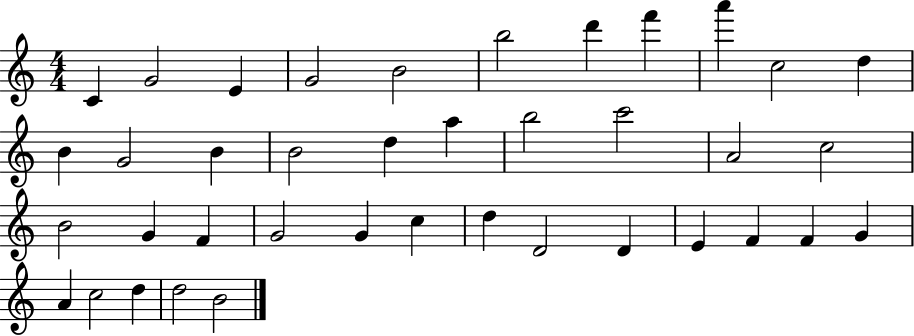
X:1
T:
M:4/4
L:1/8
K:C
C2 G4 E2 | G4 B4 | b4 d'2 f'2 | a'2 c4 d2 |
B2 G4 B2 | B4 d2 a2 | b4 c'4 | A4 c4 |
B4 G2 F2 | G4 G2 c2 | d2 D4 D2 | E2 F2 F2 G2 |
A2 c4 d2 | d4 B4 |]